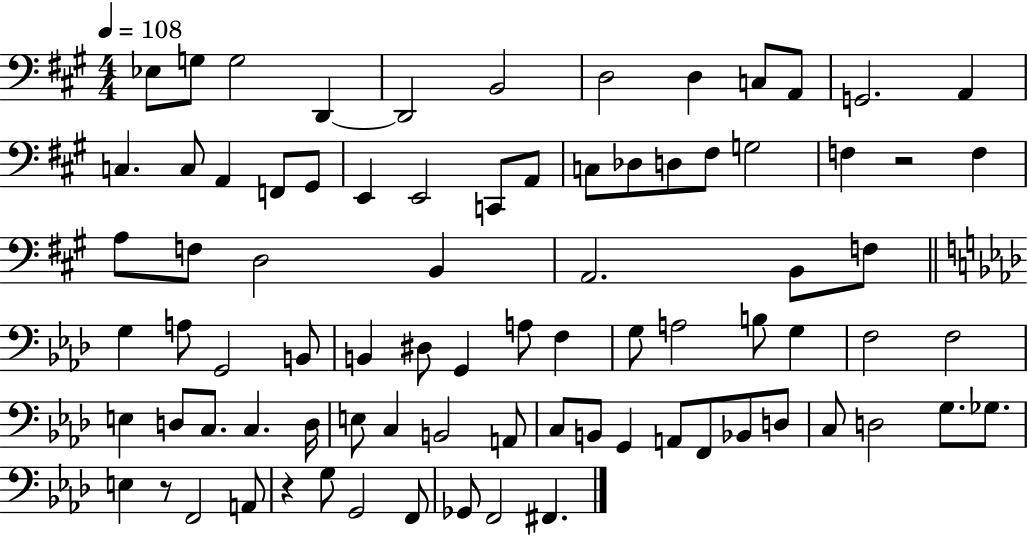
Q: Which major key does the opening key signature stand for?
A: A major